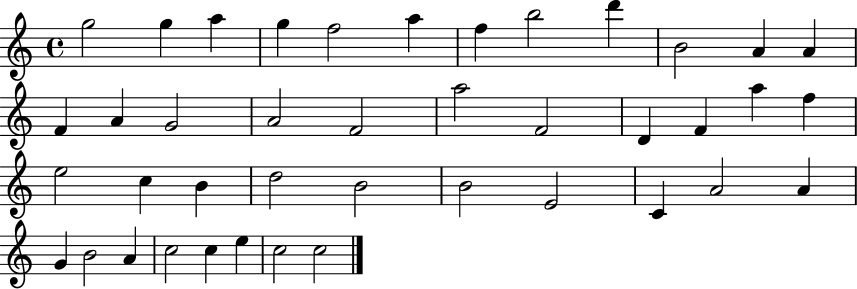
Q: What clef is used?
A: treble